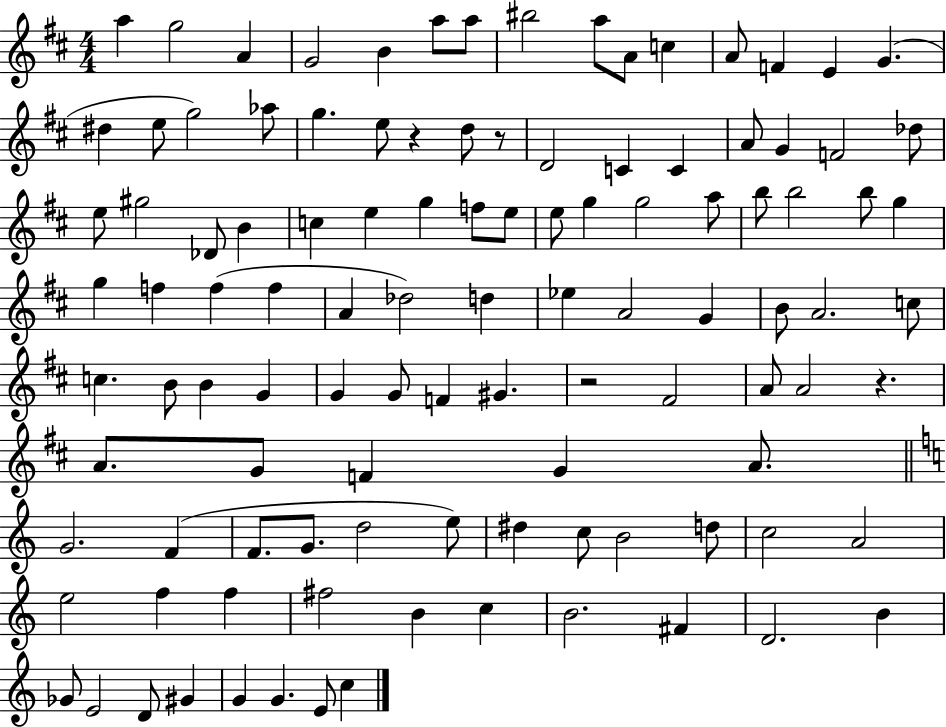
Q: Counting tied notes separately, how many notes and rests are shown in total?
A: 109